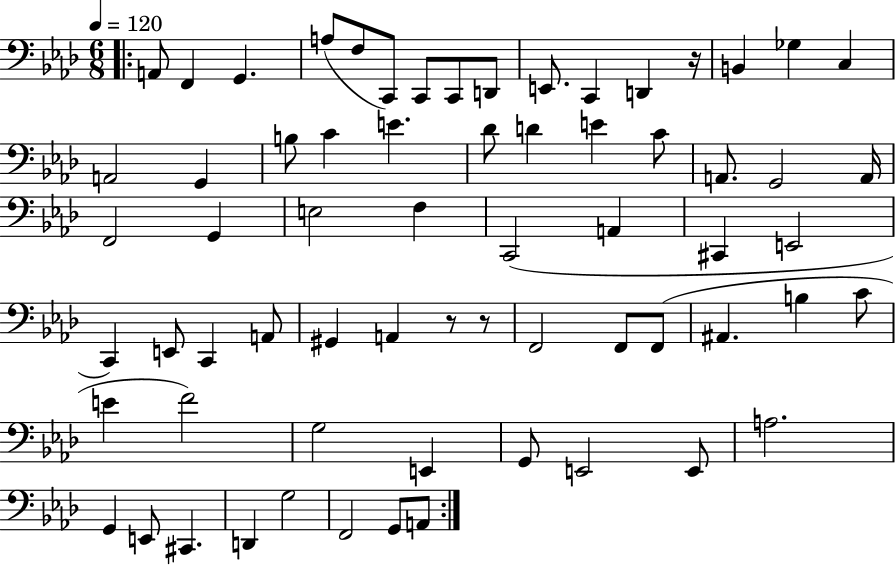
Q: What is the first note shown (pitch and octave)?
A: A2